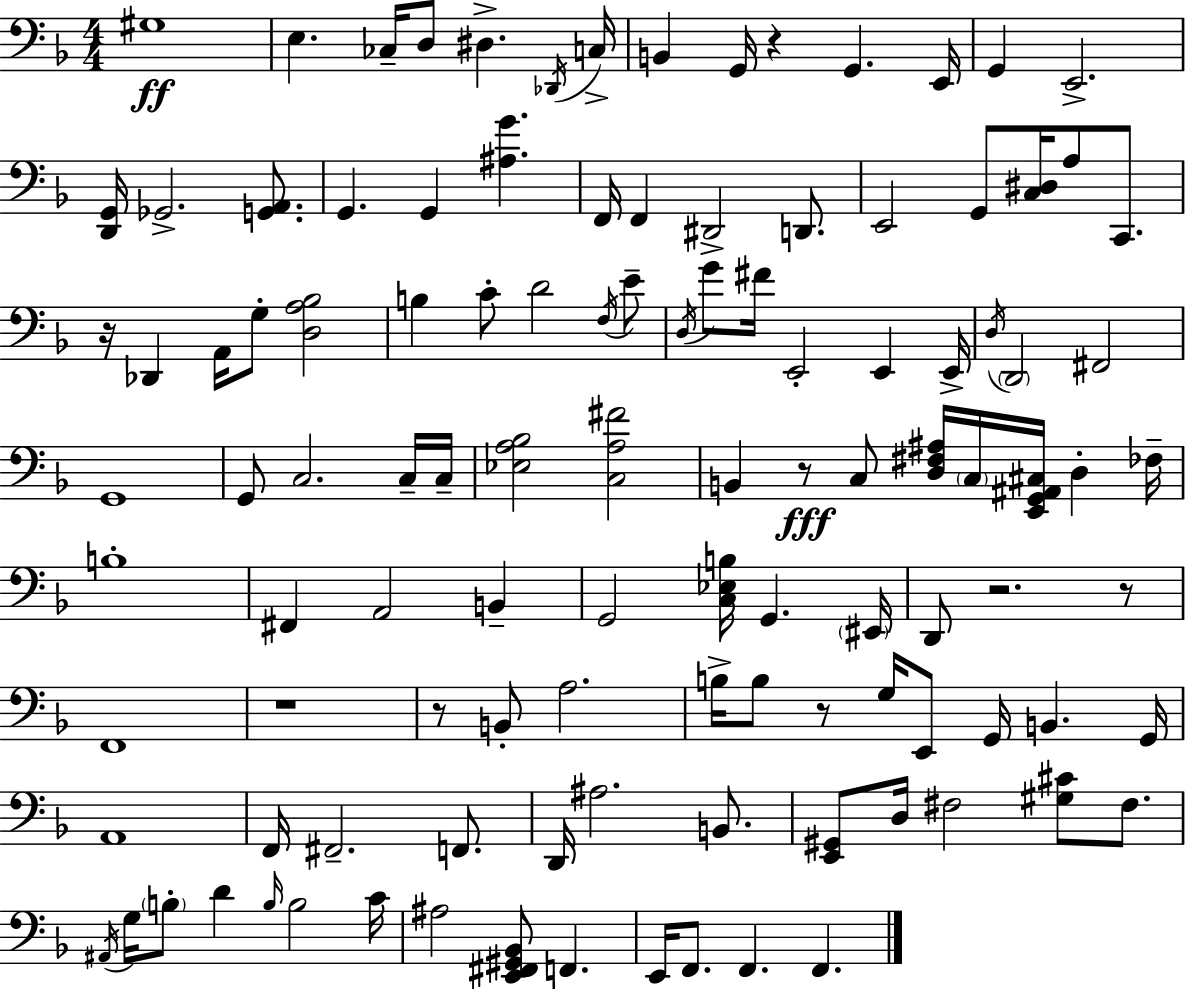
{
  \clef bass
  \numericTimeSignature
  \time 4/4
  \key f \major
  gis1\ff | e4. ces16-- d8 dis4.-> \acciaccatura { des,16 } c16-> | b,4 g,16 r4 g,4. e,16 | g,4 e,2.-> | \break <d, g,>16 ges,2.-> <g, a,>8. | g,4. g,4 <ais g'>4. | f,16 f,4 dis,2-> d,8. | e,2 g,8 <c dis>16 a8 c,8. | \break r16 des,4 a,16 g8-. <d a bes>2 | b4 c'8-. d'2 \acciaccatura { f16 } e'8-- | \acciaccatura { d16 } g'8 fis'16 e,2-. e,4 e,16-> | \acciaccatura { d16 } \parenthesize d,2 fis,2 | \break g,1 | g,8 c2. c16-- c16-- | <ees a bes>2 <c a fis'>2 | b,4 r8\fff c8 <d fis ais>16 \parenthesize c16 <e, g, ais, cis>16 d4-. fes16-- | \break b1-. | fis,4 a,2 b,4-- | g,2 <c ees b>16 g,4. \parenthesize eis,16 | d,8 r2. r8 | \break f,1 | r1 | r8 b,8-. a2. | b16-> b8 r8 g16 e,8 g,16 b,4. g,16 | \break a,1 | f,16 fis,2.-- f,8. | d,16 ais2. b,8. | <e, gis,>8 d16 fis2 <gis cis'>8 fis8. | \break \acciaccatura { ais,16 } g16 \parenthesize b8-. d'4 \grace { b16 } b2 c'16 | ais2 <e, fis, gis, bes,>8 f,4. | e,16 f,8. f,4. f,4. | \bar "|."
}